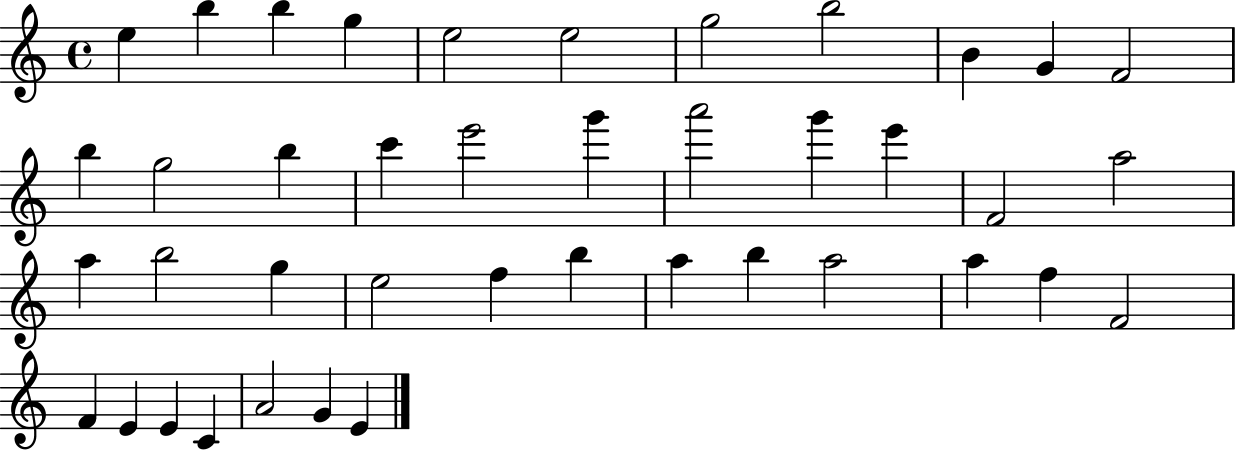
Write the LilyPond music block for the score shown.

{
  \clef treble
  \time 4/4
  \defaultTimeSignature
  \key c \major
  e''4 b''4 b''4 g''4 | e''2 e''2 | g''2 b''2 | b'4 g'4 f'2 | \break b''4 g''2 b''4 | c'''4 e'''2 g'''4 | a'''2 g'''4 e'''4 | f'2 a''2 | \break a''4 b''2 g''4 | e''2 f''4 b''4 | a''4 b''4 a''2 | a''4 f''4 f'2 | \break f'4 e'4 e'4 c'4 | a'2 g'4 e'4 | \bar "|."
}